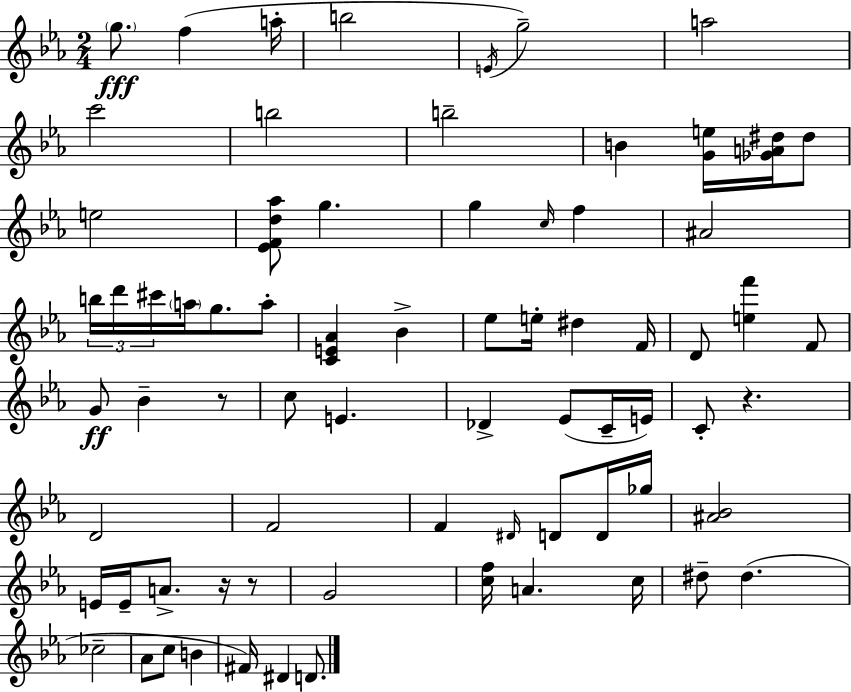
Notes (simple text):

G5/e. F5/q A5/s B5/h {E4/s} G5/h A5/h C6/h B5/h B5/h B4/q [G4,E5]/s [Gb4,A4,D#5]/s D#5/e E5/h [Eb4,F4,D5,Ab5]/e G5/q. G5/q {C5/s} F5/q A#4/h 3(B5/s D6/s C#6/s) A5/s G5/e. A5/e [C4,E4,Ab4]/q Bb4/q Eb5/e E5/s D#5/q F4/s D4/e [E5,F6]/q F4/e G4/e Bb4/q R/e C5/e E4/q. Db4/q Eb4/e C4/s E4/s C4/e R/q. D4/h F4/h F4/q {D#4/s} D4/e D4/s Gb5/s [A#4,Bb4]/h E4/s E4/s A4/e. R/s R/e G4/h [C5,F5]/s A4/q. C5/s D#5/e D#5/q. Cb5/h Ab4/e C5/e B4/q F#4/s D#4/q D4/e.